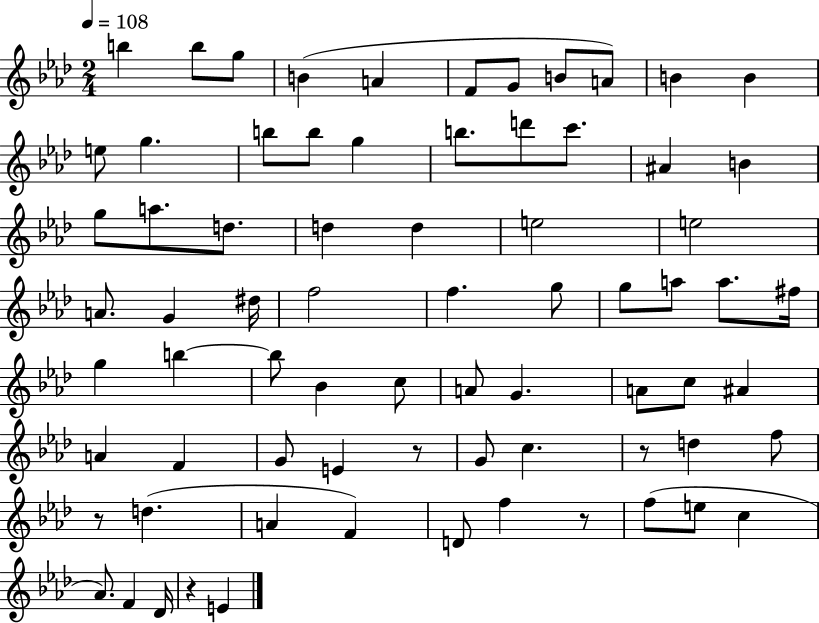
{
  \clef treble
  \numericTimeSignature
  \time 2/4
  \key aes \major
  \tempo 4 = 108
  b''4 b''8 g''8 | b'4( a'4 | f'8 g'8 b'8 a'8) | b'4 b'4 | \break e''8 g''4. | b''8 b''8 g''4 | b''8. d'''8 c'''8. | ais'4 b'4 | \break g''8 a''8. d''8. | d''4 d''4 | e''2 | e''2 | \break a'8. g'4 dis''16 | f''2 | f''4. g''8 | g''8 a''8 a''8. fis''16 | \break g''4 b''4~ | b''8 bes'4 c''8 | a'8 g'4. | a'8 c''8 ais'4 | \break a'4 f'4 | g'8 e'4 r8 | g'8 c''4. | r8 d''4 f''8 | \break r8 d''4.( | a'4 f'4) | d'8 f''4 r8 | f''8( e''8 c''4 | \break aes'8.) f'4 des'16 | r4 e'4 | \bar "|."
}